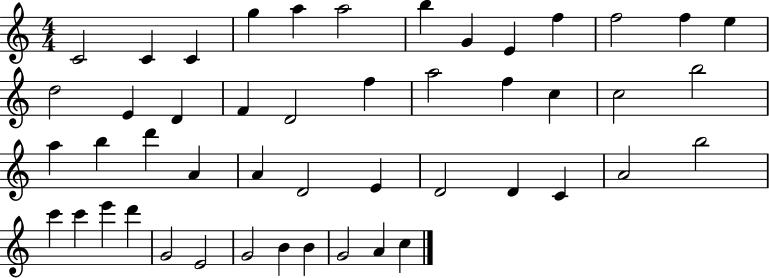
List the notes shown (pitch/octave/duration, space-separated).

C4/h C4/q C4/q G5/q A5/q A5/h B5/q G4/q E4/q F5/q F5/h F5/q E5/q D5/h E4/q D4/q F4/q D4/h F5/q A5/h F5/q C5/q C5/h B5/h A5/q B5/q D6/q A4/q A4/q D4/h E4/q D4/h D4/q C4/q A4/h B5/h C6/q C6/q E6/q D6/q G4/h E4/h G4/h B4/q B4/q G4/h A4/q C5/q